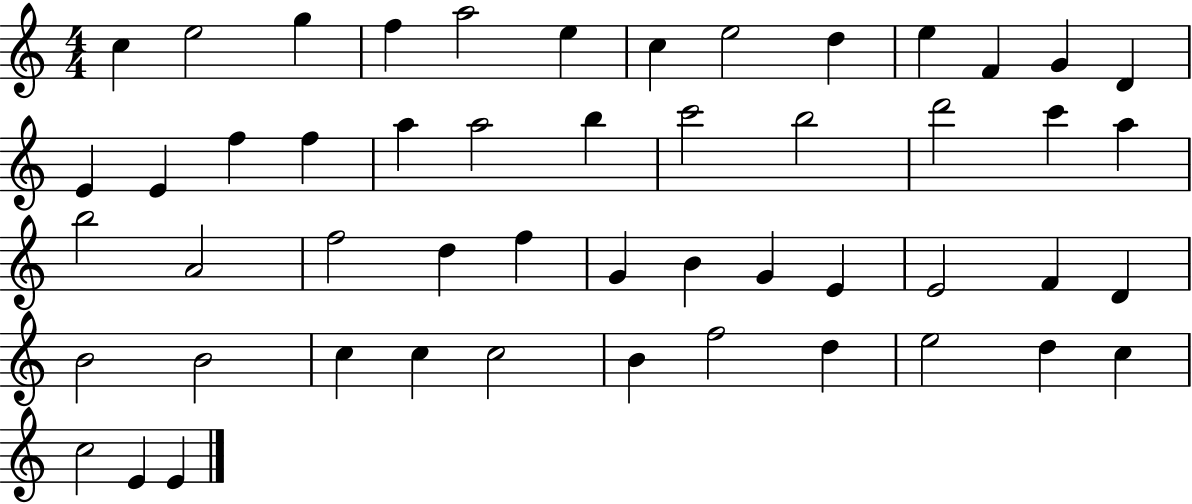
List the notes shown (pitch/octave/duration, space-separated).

C5/q E5/h G5/q F5/q A5/h E5/q C5/q E5/h D5/q E5/q F4/q G4/q D4/q E4/q E4/q F5/q F5/q A5/q A5/h B5/q C6/h B5/h D6/h C6/q A5/q B5/h A4/h F5/h D5/q F5/q G4/q B4/q G4/q E4/q E4/h F4/q D4/q B4/h B4/h C5/q C5/q C5/h B4/q F5/h D5/q E5/h D5/q C5/q C5/h E4/q E4/q